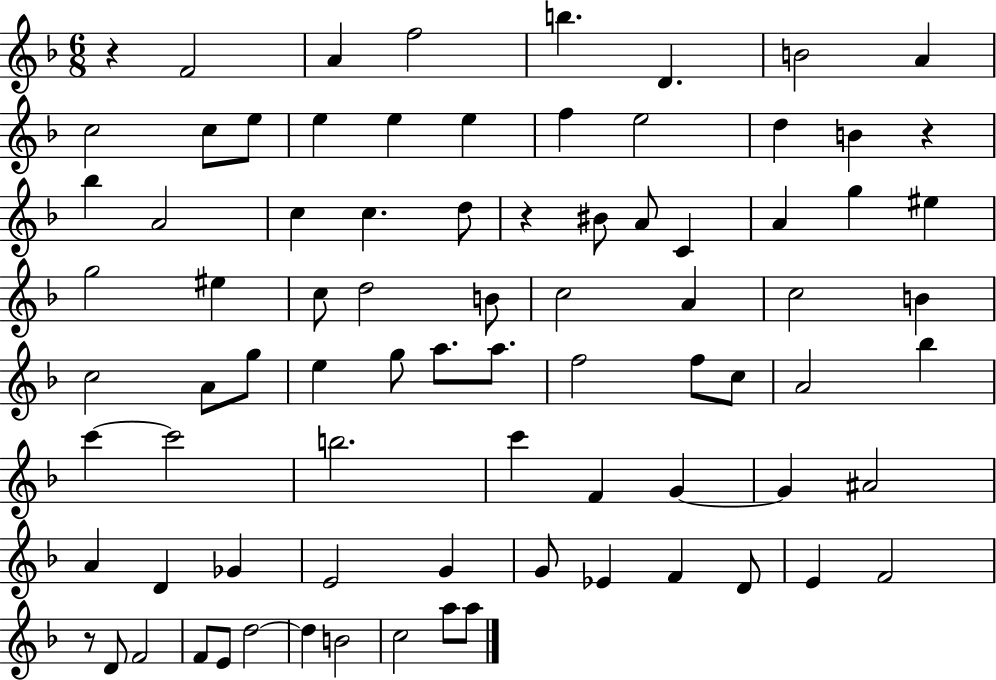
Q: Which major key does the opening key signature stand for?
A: F major